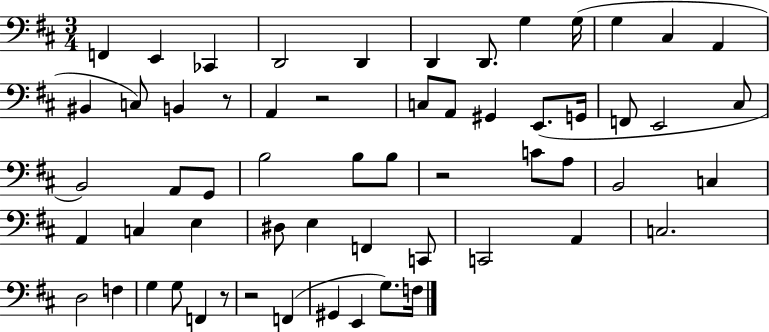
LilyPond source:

{
  \clef bass
  \numericTimeSignature
  \time 3/4
  \key d \major
  f,4 e,4 ces,4 | d,2 d,4 | d,4 d,8. g4 g16( | g4 cis4 a,4 | \break bis,4 c8) b,4 r8 | a,4 r2 | c8 a,8 gis,4 e,8.( g,16 | f,8 e,2 cis8 | \break b,2) a,8 g,8 | b2 b8 b8 | r2 c'8 a8 | b,2 c4 | \break a,4 c4 e4 | dis8 e4 f,4 c,8 | c,2 a,4 | c2. | \break d2 f4 | g4 g8 f,4 r8 | r2 f,4( | gis,4 e,4 g8.) f16 | \break \bar "|."
}